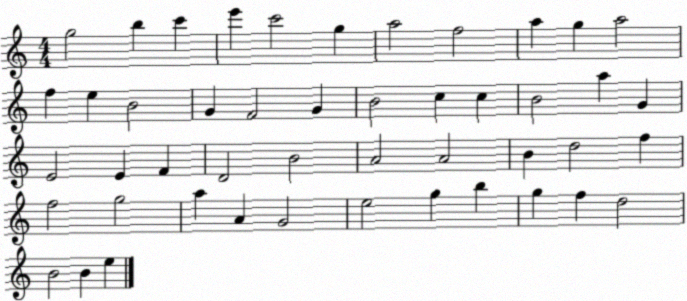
X:1
T:
M:4/4
L:1/8
K:C
g4 b2 c'2 | e'2 c'4 g2 | a4 f4 | a2 g2 a4 |
f2 e2 B4 | G2 F4 G2 | B4 c2 c2 | B4 a2 G2 |
E4 E2 F2 | D4 B4 | A4 A4 | B2 d4 f2 |
f4 g4 | a2 A2 G4 | e4 g2 b2 | g2 f2 d4 |
B4 B2 e2 |]